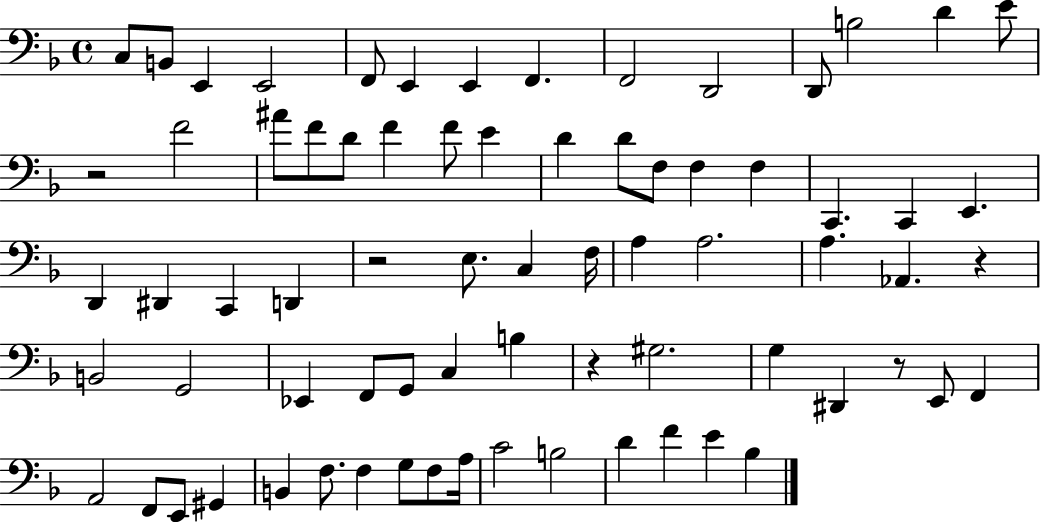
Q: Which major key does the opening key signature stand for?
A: F major